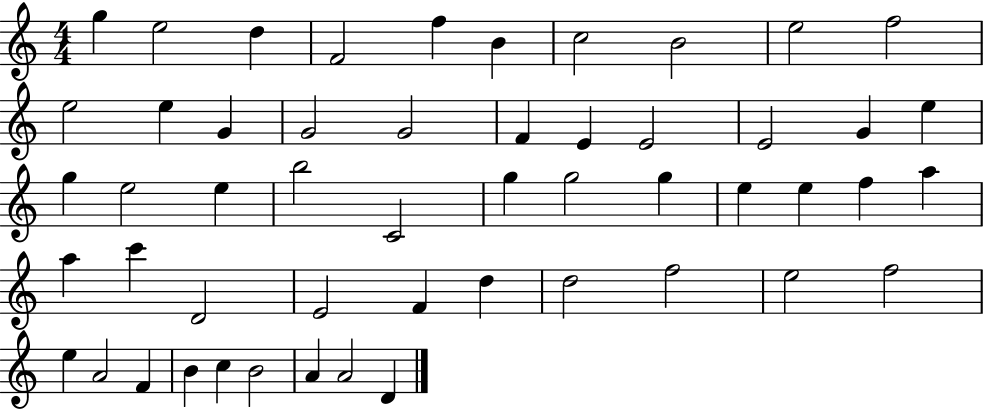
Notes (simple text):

G5/q E5/h D5/q F4/h F5/q B4/q C5/h B4/h E5/h F5/h E5/h E5/q G4/q G4/h G4/h F4/q E4/q E4/h E4/h G4/q E5/q G5/q E5/h E5/q B5/h C4/h G5/q G5/h G5/q E5/q E5/q F5/q A5/q A5/q C6/q D4/h E4/h F4/q D5/q D5/h F5/h E5/h F5/h E5/q A4/h F4/q B4/q C5/q B4/h A4/q A4/h D4/q